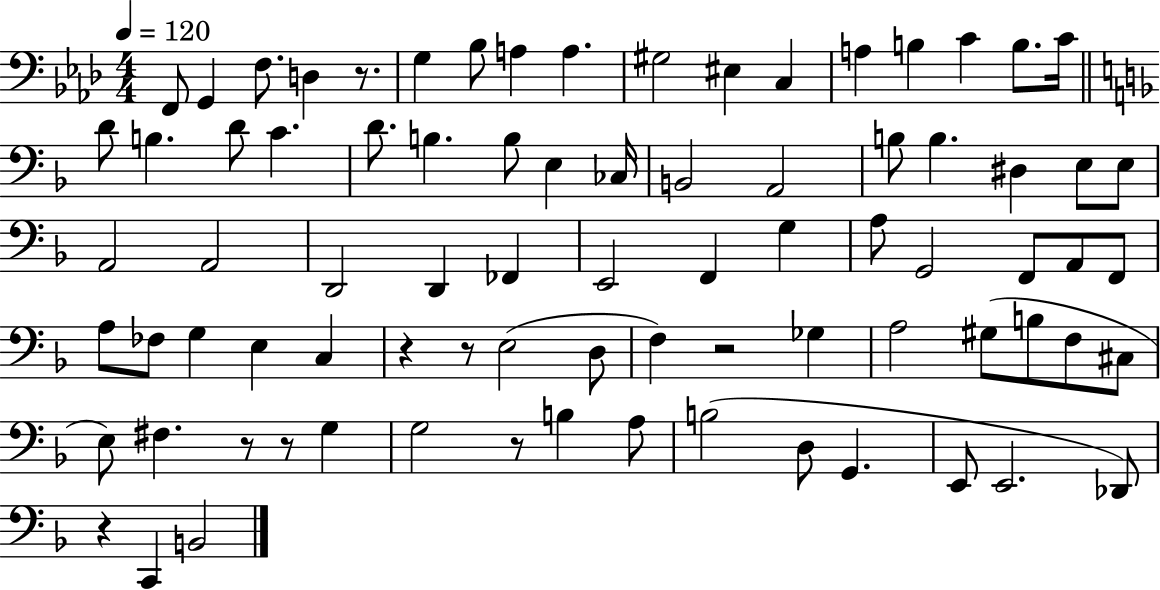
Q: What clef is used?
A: bass